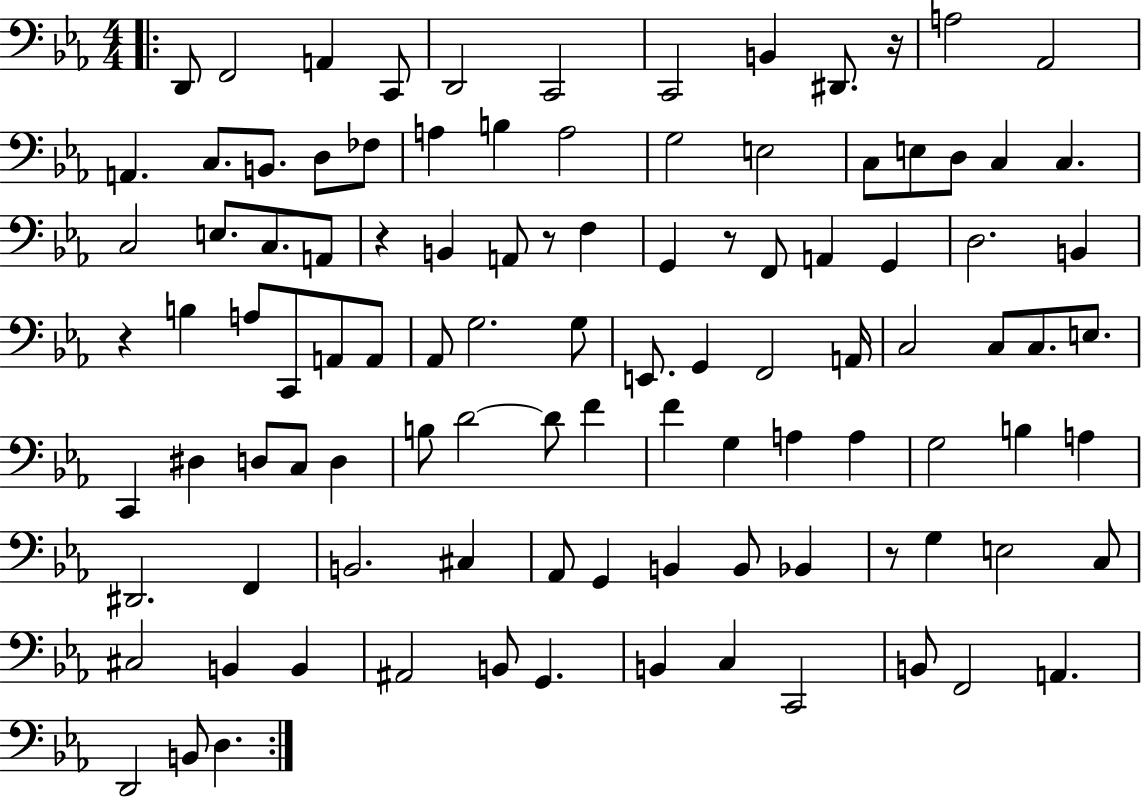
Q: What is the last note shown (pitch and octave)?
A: D3